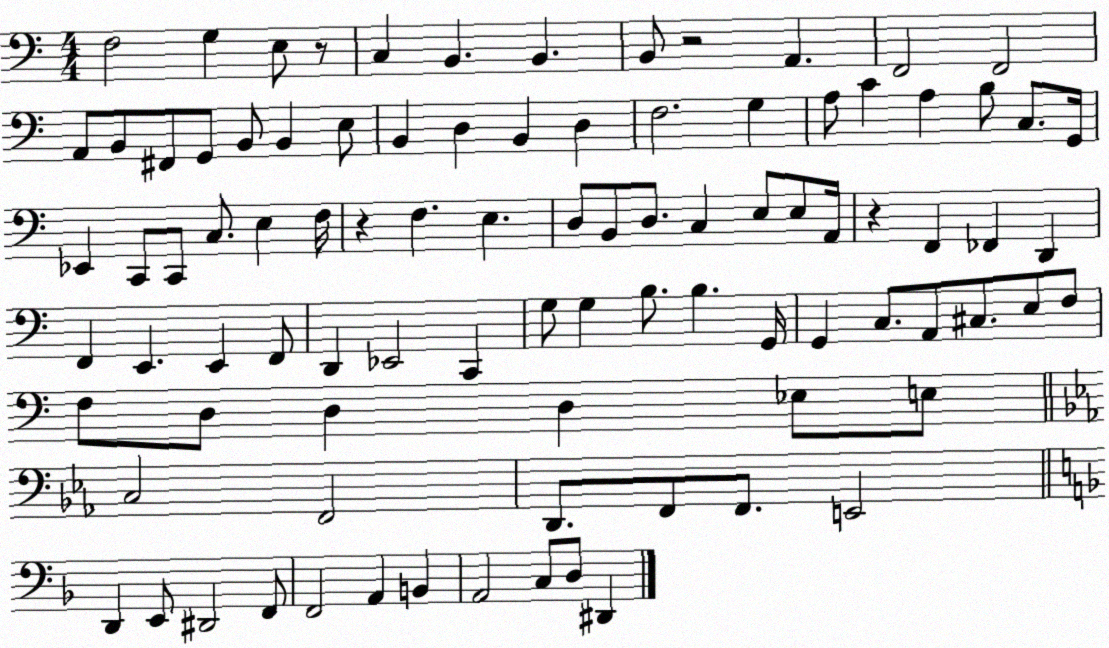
X:1
T:
M:4/4
L:1/8
K:C clef=bass
F,4 G,2 E, z | C,2 B,,3 B,,3 | B,, z4 A,,3 | F,,4 F,,4 |
A,, B,, ^F,, G,, B,, B,,2 E, | B,,2 D,2 B,,2 D,2 | F,6 G,2 | A, C2 A,2 B, C,3/2 G,,/2 |
_E,,2 C,, C,, C,3/2 =E,2 F,/2 | z2 F,3 E,3 | D, B,, D,3/2 C,2 E, E, A,,/2 | z2 F,,2 _F,,2 D,,2 |
F,,2 E,,3 E,,2 F,, | D,,2 _E,,4 C,,2 | G, G,2 B,3/2 B,3 G,,/2 | G,,2 C,3/2 A,, ^C,3/2 E, F, |
F, D, D,2 D,2 _E, =E, ||
K:Eb clef=bass
C,4 F,,4 | D,,3/2 F,, F,,3/2 =E,,4 ||
K:F clef=bass
D,,2 E,, ^D,,4 F,, | F,,4 A,,2 =B,,2 | A,,4 C, D, ^D,,2 |]